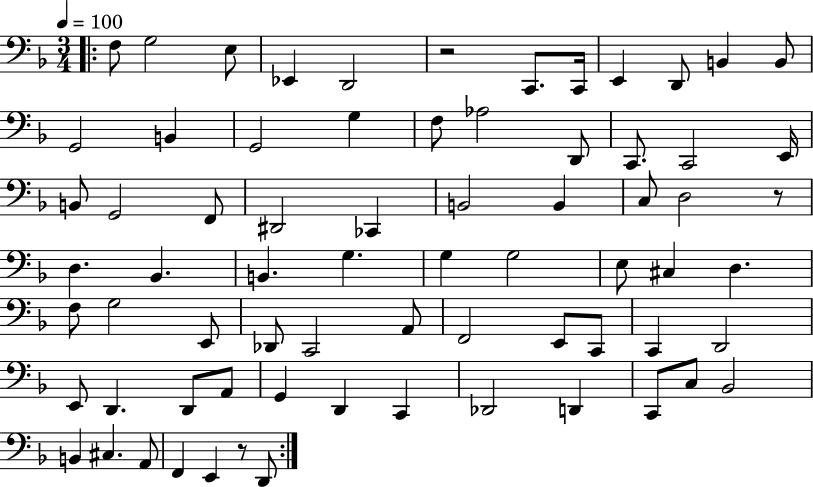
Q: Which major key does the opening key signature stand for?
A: F major